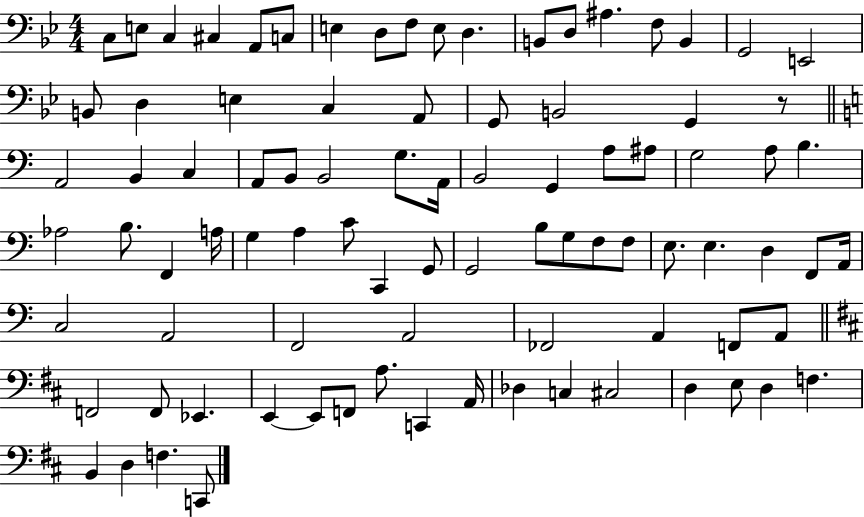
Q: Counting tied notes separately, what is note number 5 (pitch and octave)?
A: A2